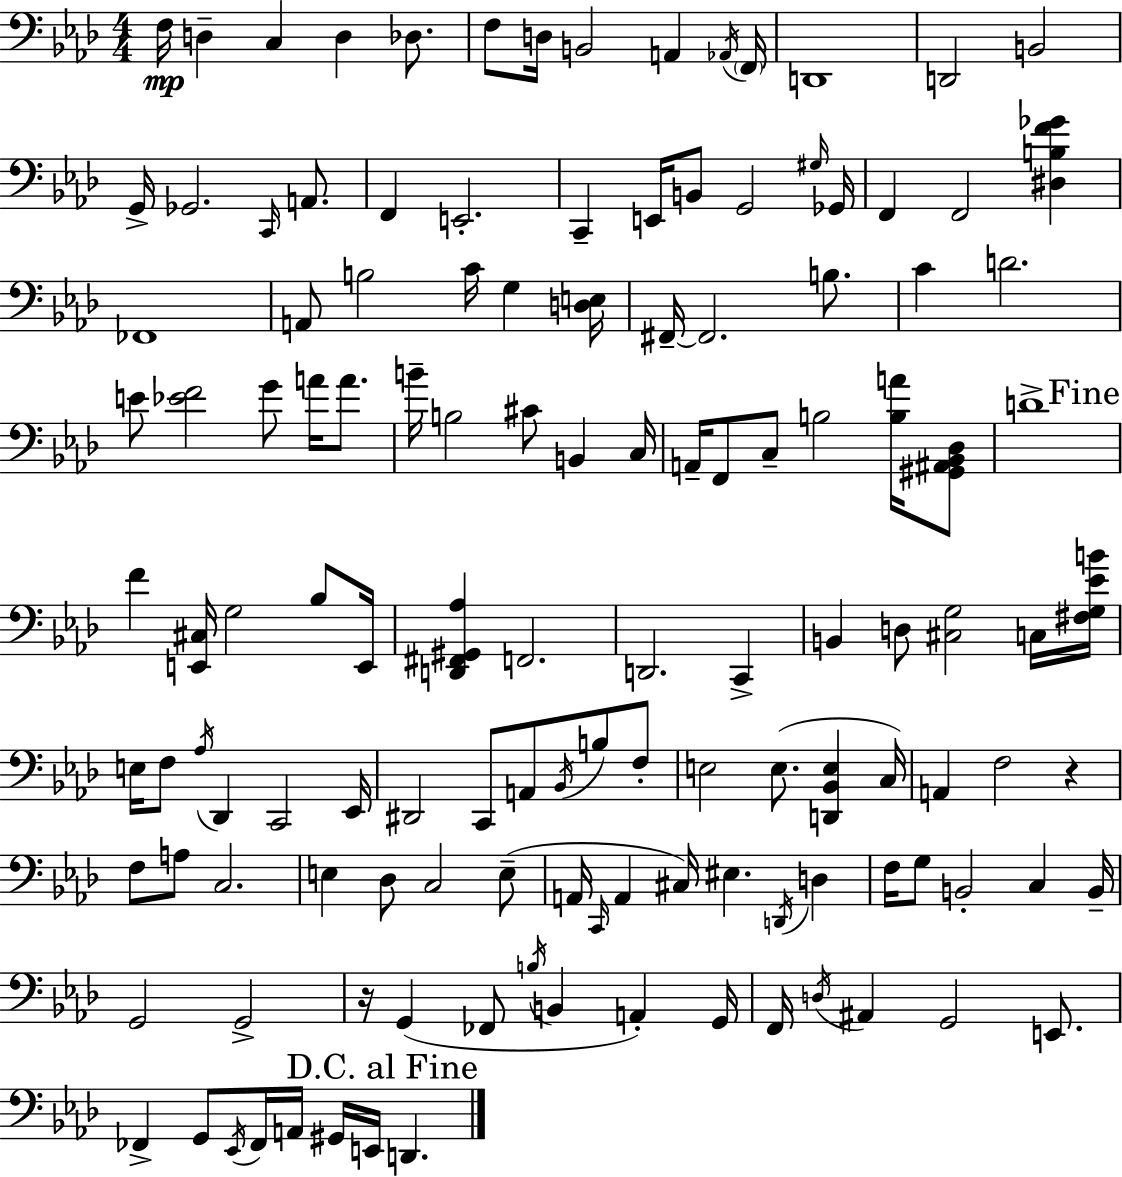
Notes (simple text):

F3/s D3/q C3/q D3/q Db3/e. F3/e D3/s B2/h A2/q {Ab2/s} F2/s D2/w D2/h B2/h G2/s Gb2/h. {C2/s} A2/e. F2/q E2/h. C2/q E2/s B2/e G2/h {G#3/s} Gb2/s F2/q F2/h [D#3,B3,F4,Gb4]/q Fb2/w A2/e B3/h C4/s G3/q [D3,E3]/s F#2/s F#2/h. B3/e. C4/q D4/h. E4/e [Eb4,F4]/h G4/e A4/s A4/e. B4/s B3/h C#4/e B2/q C3/s A2/s F2/e C3/e B3/h [B3,A4]/s [G#2,A#2,Bb2,Db3]/e D4/w F4/q [E2,C#3]/s G3/h Bb3/e E2/s [D2,F#2,G#2,Ab3]/q F2/h. D2/h. C2/q B2/q D3/e [C#3,G3]/h C3/s [F#3,G3,Eb4,B4]/s E3/s F3/e {Ab3/s} Db2/q C2/h Eb2/s D#2/h C2/e A2/e {Bb2/s} B3/e F3/e E3/h E3/e. [D2,Bb2,E3]/q C3/s A2/q F3/h R/q F3/e A3/e C3/h. E3/q Db3/e C3/h E3/e A2/s {C2/s} A2/q C#3/s E#3/q. {D2/s} D3/q F3/s G3/e B2/h C3/q B2/s G2/h G2/h R/s G2/q Fb2/e {B3/s} B2/q A2/q G2/s F2/s {D3/s} A#2/q G2/h E2/e. Fb2/q G2/e {Eb2/s} Fb2/s A2/s G#2/s E2/s D2/q.